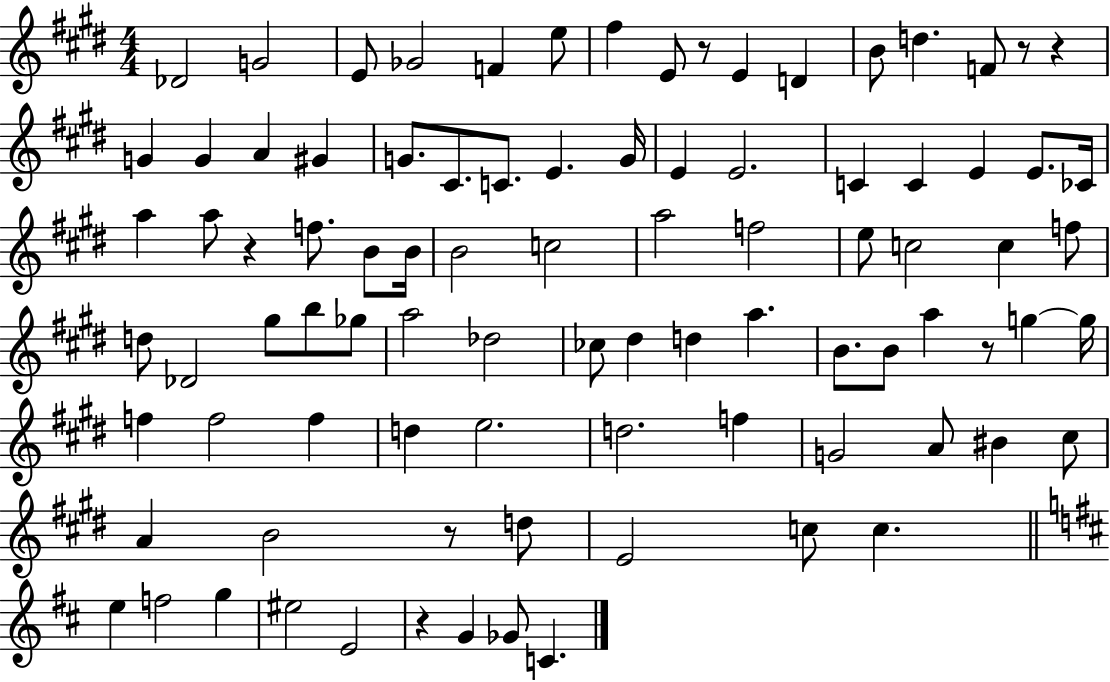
{
  \clef treble
  \numericTimeSignature
  \time 4/4
  \key e \major
  des'2 g'2 | e'8 ges'2 f'4 e''8 | fis''4 e'8 r8 e'4 d'4 | b'8 d''4. f'8 r8 r4 | \break g'4 g'4 a'4 gis'4 | g'8. cis'8. c'8. e'4. g'16 | e'4 e'2. | c'4 c'4 e'4 e'8. ces'16 | \break a''4 a''8 r4 f''8. b'8 b'16 | b'2 c''2 | a''2 f''2 | e''8 c''2 c''4 f''8 | \break d''8 des'2 gis''8 b''8 ges''8 | a''2 des''2 | ces''8 dis''4 d''4 a''4. | b'8. b'8 a''4 r8 g''4~ g''16 | \break f''4 f''2 f''4 | d''4 e''2. | d''2. f''4 | g'2 a'8 bis'4 cis''8 | \break a'4 b'2 r8 d''8 | e'2 c''8 c''4. | \bar "||" \break \key d \major e''4 f''2 g''4 | eis''2 e'2 | r4 g'4 ges'8 c'4. | \bar "|."
}